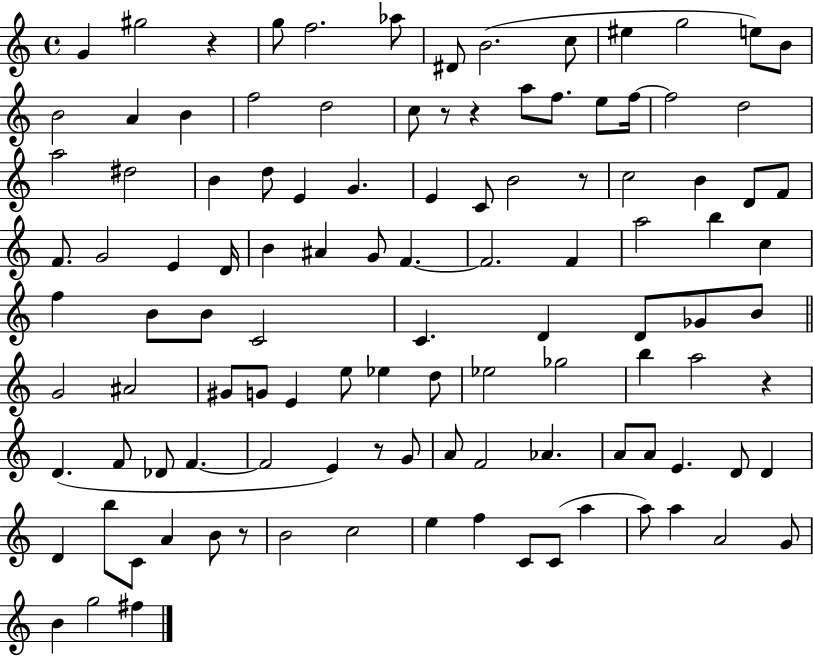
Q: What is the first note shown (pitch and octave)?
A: G4